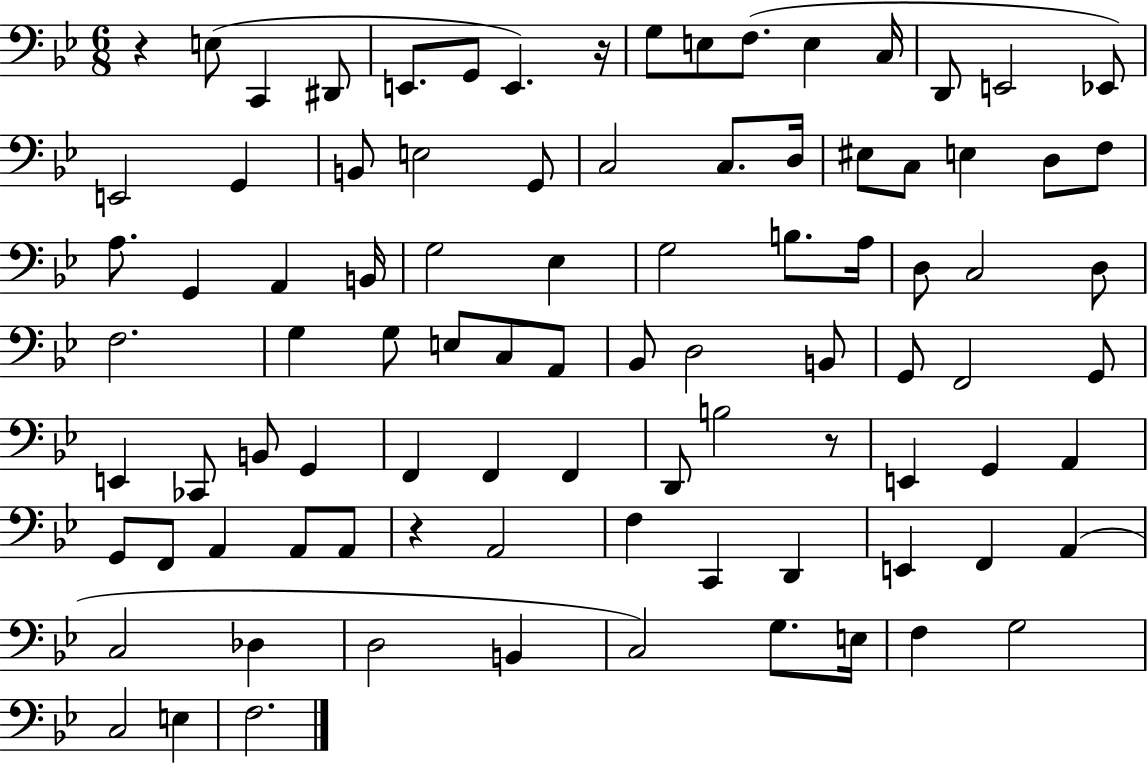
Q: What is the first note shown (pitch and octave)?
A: E3